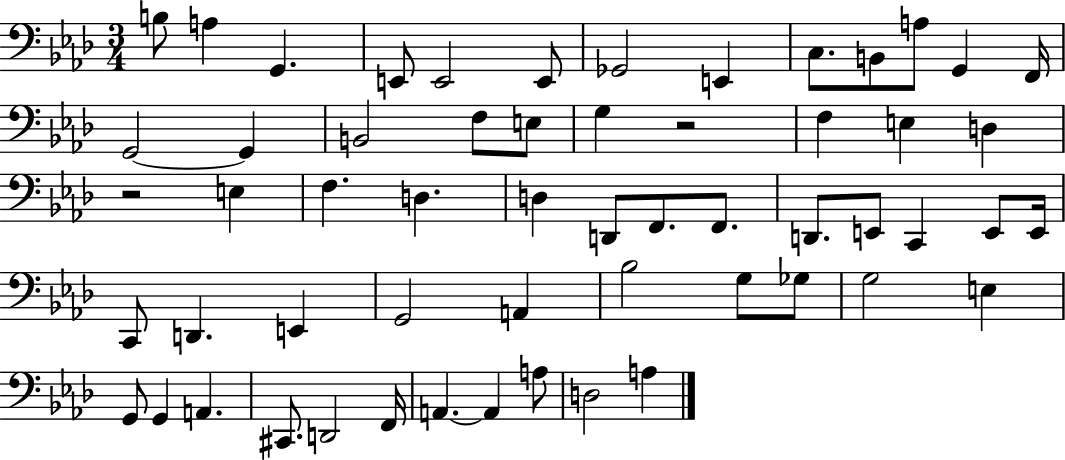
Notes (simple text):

B3/e A3/q G2/q. E2/e E2/h E2/e Gb2/h E2/q C3/e. B2/e A3/e G2/q F2/s G2/h G2/q B2/h F3/e E3/e G3/q R/h F3/q E3/q D3/q R/h E3/q F3/q. D3/q. D3/q D2/e F2/e. F2/e. D2/e. E2/e C2/q E2/e E2/s C2/e D2/q. E2/q G2/h A2/q Bb3/h G3/e Gb3/e G3/h E3/q G2/e G2/q A2/q. C#2/e. D2/h F2/s A2/q. A2/q A3/e D3/h A3/q